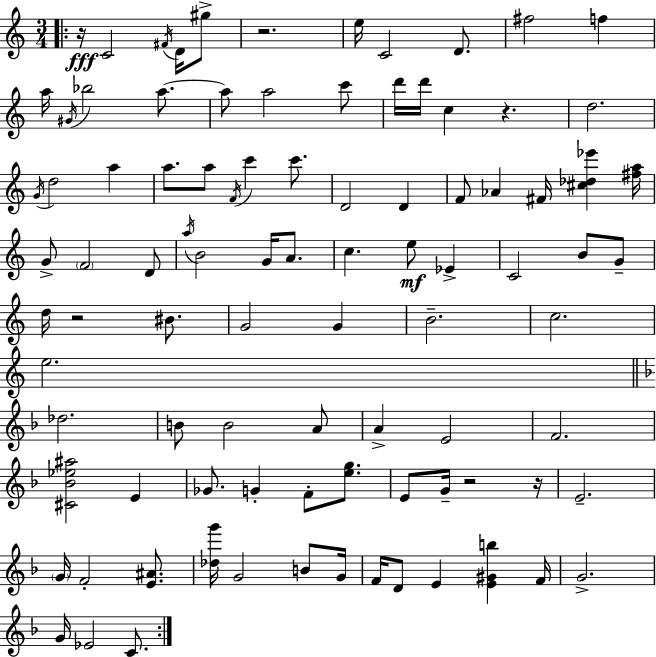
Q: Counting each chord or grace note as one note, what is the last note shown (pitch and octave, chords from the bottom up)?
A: C4